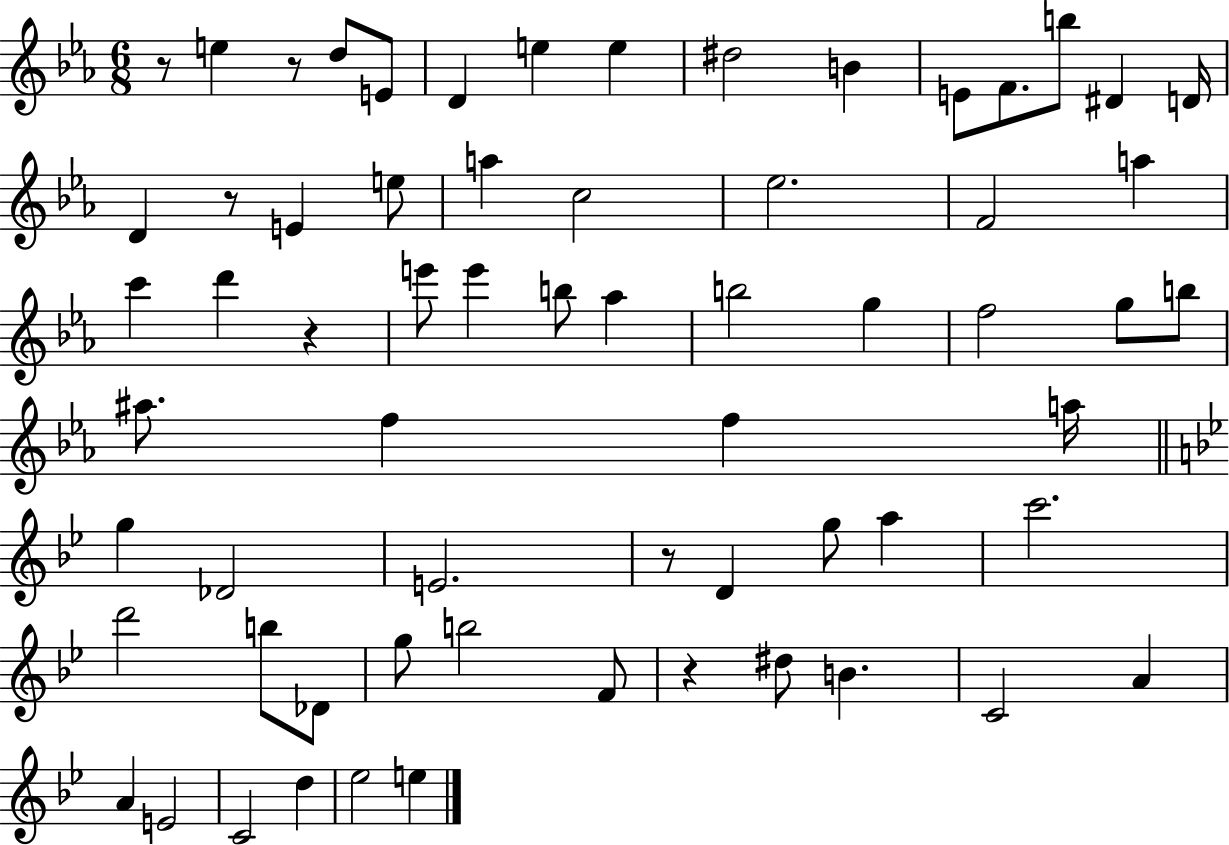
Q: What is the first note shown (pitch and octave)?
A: E5